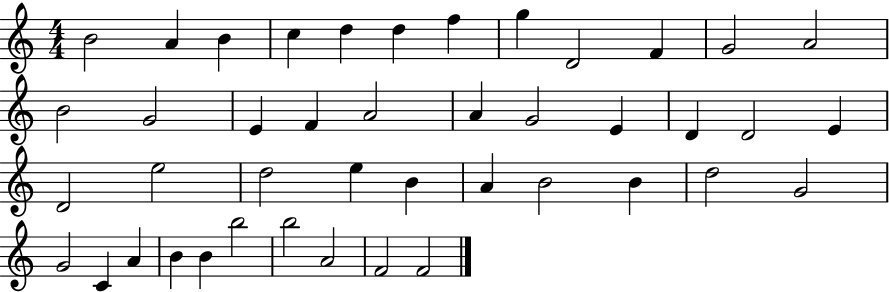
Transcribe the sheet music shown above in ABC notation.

X:1
T:
M:4/4
L:1/8
K:C
B4 A2 B2 | c2 d2 d2 f2 | g2 D4 F2 | G4 A4 |
B4 G4 | E2 F2 A4 | A2 G4 E2 | D2 D4 E2 |
D4 e4 | d4 e2 B2 | A2 B4 B2 | d4 G4 |
G4 C2 A2 | B2 B2 b4 | b4 A4 | F4 F4 |]